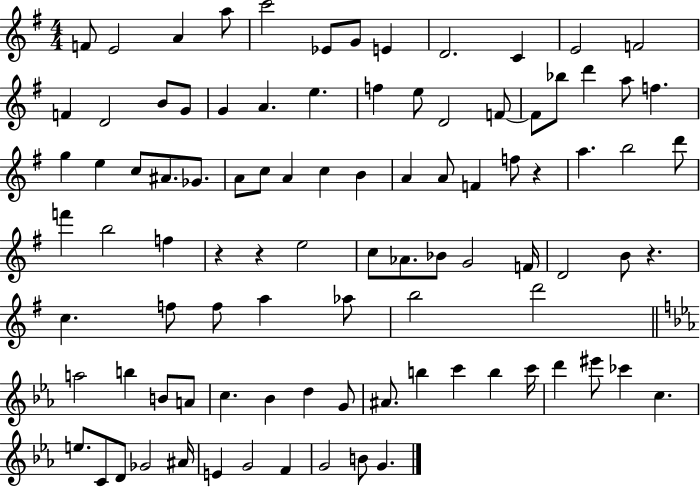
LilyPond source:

{
  \clef treble
  \numericTimeSignature
  \time 4/4
  \key g \major
  f'8 e'2 a'4 a''8 | c'''2 ees'8 g'8 e'4 | d'2. c'4 | e'2 f'2 | \break f'4 d'2 b'8 g'8 | g'4 a'4. e''4. | f''4 e''8 d'2 f'8~ | f'8 bes''8 d'''4 a''8 f''4. | \break g''4 e''4 c''8 ais'8. ges'8. | a'8 c''8 a'4 c''4 b'4 | a'4 a'8 f'4 f''8 r4 | a''4. b''2 d'''8 | \break f'''4 b''2 f''4 | r4 r4 e''2 | c''8 aes'8. bes'8 g'2 f'16 | d'2 b'8 r4. | \break c''4. f''8 f''8 a''4 aes''8 | b''2 d'''2 | \bar "||" \break \key c \minor a''2 b''4 b'8 a'8 | c''4. bes'4 d''4 g'8 | ais'8. b''4 c'''4 b''4 c'''16 | d'''4 eis'''8 ces'''4 c''4. | \break e''8. c'8 d'8 ges'2 ais'16 | e'4 g'2 f'4 | g'2 b'8 g'4. | \bar "|."
}